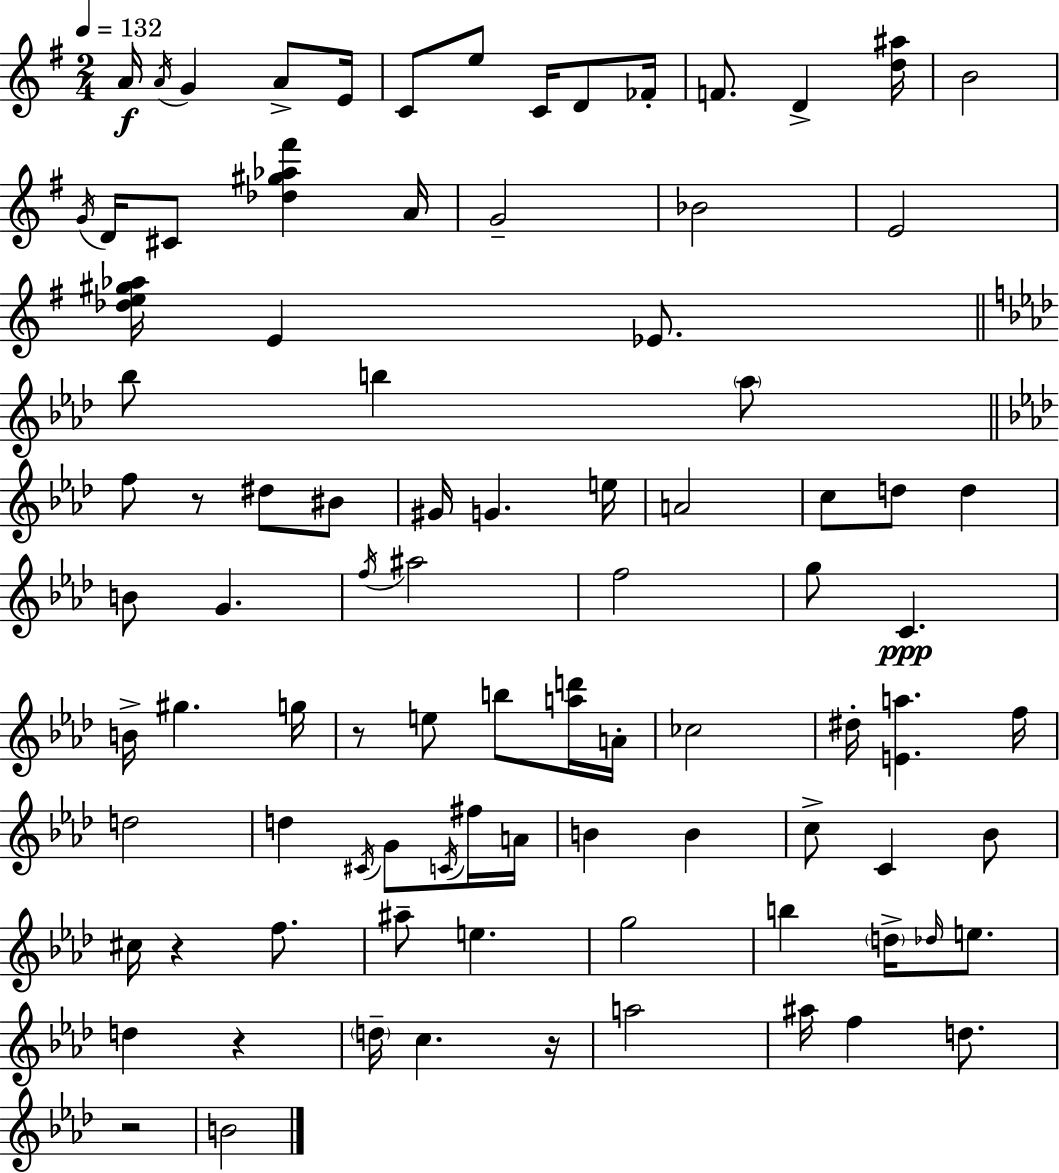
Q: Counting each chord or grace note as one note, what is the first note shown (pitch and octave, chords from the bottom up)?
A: A4